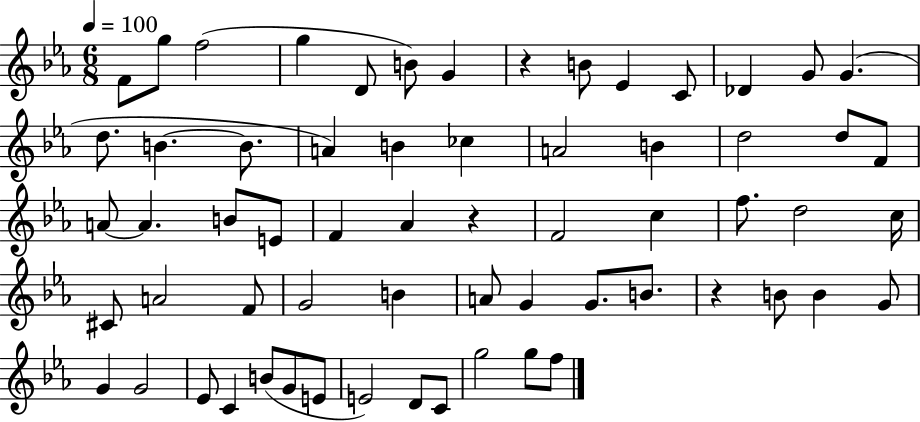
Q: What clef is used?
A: treble